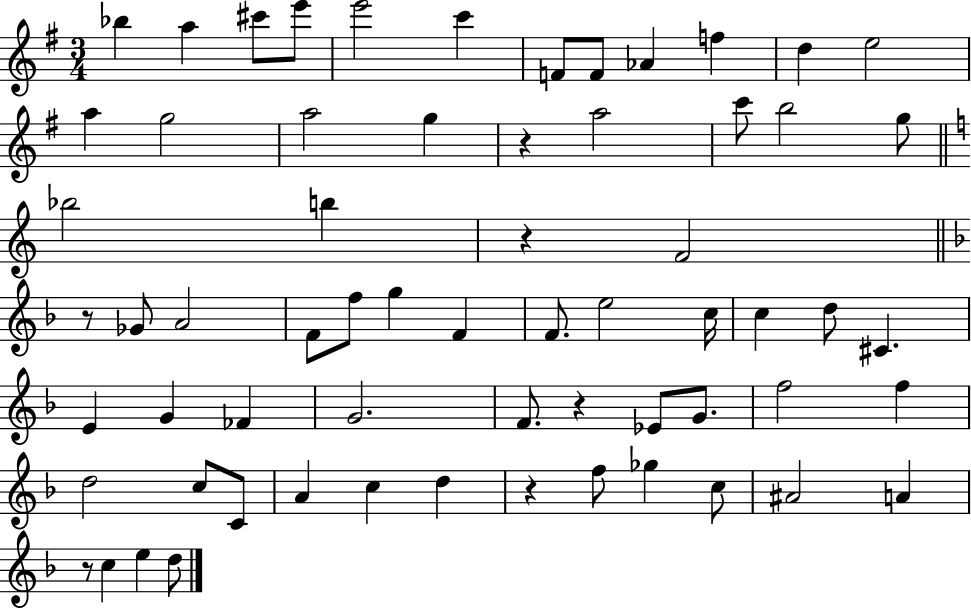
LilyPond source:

{
  \clef treble
  \numericTimeSignature
  \time 3/4
  \key g \major
  bes''4 a''4 cis'''8 e'''8 | e'''2 c'''4 | f'8 f'8 aes'4 f''4 | d''4 e''2 | \break a''4 g''2 | a''2 g''4 | r4 a''2 | c'''8 b''2 g''8 | \break \bar "||" \break \key a \minor bes''2 b''4 | r4 f'2 | \bar "||" \break \key d \minor r8 ges'8 a'2 | f'8 f''8 g''4 f'4 | f'8. e''2 c''16 | c''4 d''8 cis'4. | \break e'4 g'4 fes'4 | g'2. | f'8. r4 ees'8 g'8. | f''2 f''4 | \break d''2 c''8 c'8 | a'4 c''4 d''4 | r4 f''8 ges''4 c''8 | ais'2 a'4 | \break r8 c''4 e''4 d''8 | \bar "|."
}